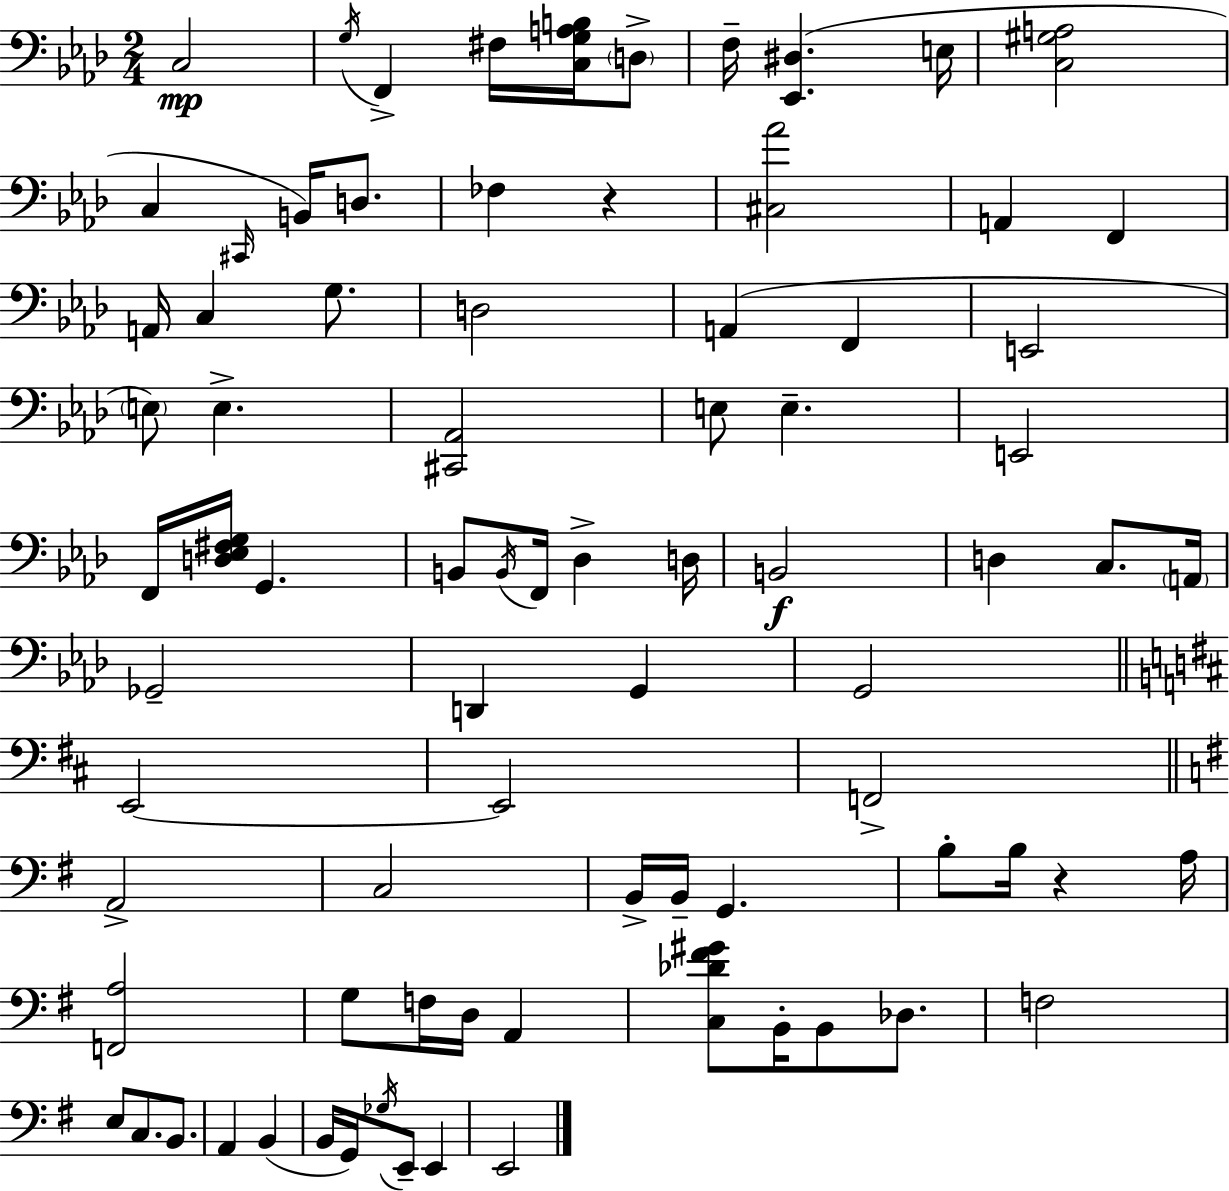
C3/h {G3/s} F2/q F#3/s [C3,G3,A3,B3]/s D3/e F3/s [Eb2,D#3]/q. E3/s [C3,G#3,A3]/h C3/q {C#2/s} B2/s D3/e. Fb3/q R/q [C#3,Ab4]/h A2/q F2/q A2/s C3/q G3/e. D3/h A2/q F2/q E2/h E3/e E3/q. [C#2,Ab2]/h E3/e E3/q. E2/h F2/s [D3,Eb3,F#3,G3]/s G2/q. B2/e {B2/s} F2/s Db3/q D3/s B2/h D3/q C3/e. A2/s Gb2/h D2/q G2/q G2/h E2/h E2/h F2/h A2/h C3/h B2/s B2/s G2/q. B3/e B3/s R/q A3/s [F2,A3]/h G3/e F3/s D3/s A2/q [C3,Db4,F#4,G#4]/e B2/s B2/e Db3/e. F3/h E3/e C3/e. B2/e. A2/q B2/q B2/s G2/s {Gb3/s} E2/e E2/q E2/h